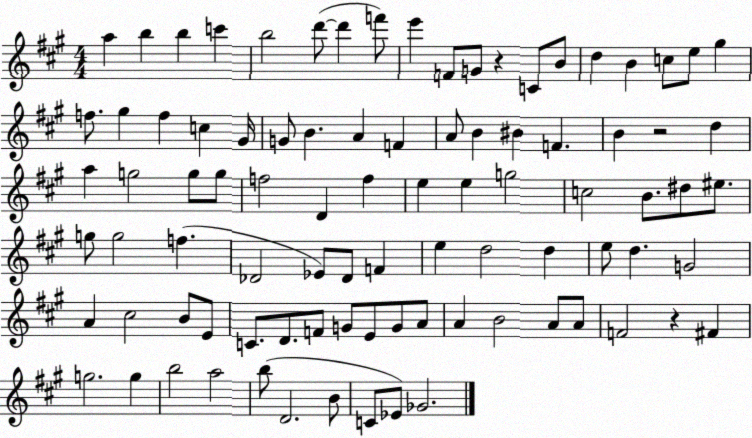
X:1
T:
M:4/4
L:1/8
K:A
a2 b2 b2 =c'2 | b4 (d'- d'2 =f') | e'2 =F =G z2 =C B | d2 B2 =c e g2 |
=f3/2 g2 =f2 =c2 G/2 | =G B3 A2 =F2 | A B2 ^B2 =F3 | B2 z4 d2 |
a2 =g4 =g =g | =f4 D2 =f2 | e2 e2 =g4 | =c4 B3/2 ^d ^e3/2 |
=g =g4 (=f3 | _D4 _E) _D =F2 | e2 d4 d2 | e d3 =G4 |
A2 c4 B E | =C3/2 D3/2 =F =G E =G A | A2 B4 A A | =F4 z2 ^F2 |
=g6 =g2 | b4 a4 | (b D6 B | =C _E) _G6 |]